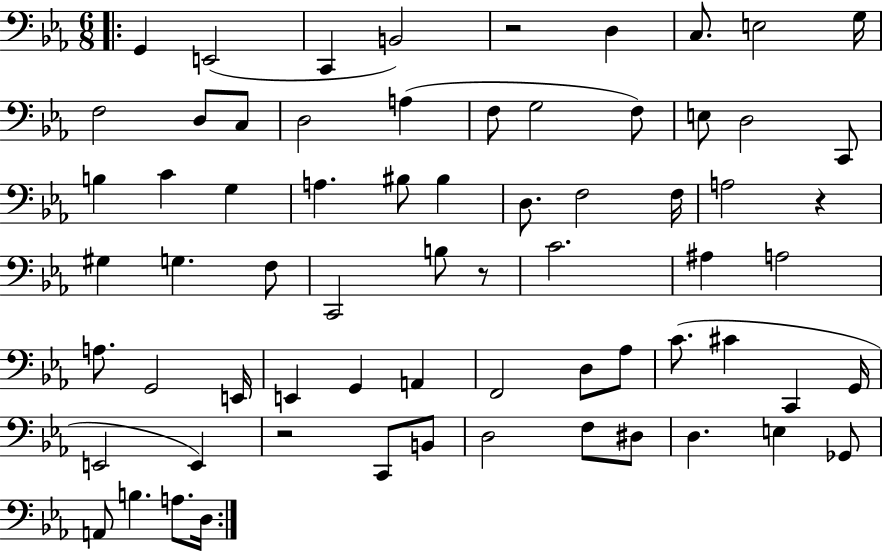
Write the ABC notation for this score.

X:1
T:
M:6/8
L:1/8
K:Eb clef=bass
|: G,,2 (=E,,4 | C,,2 =B,,4) | z4 D,2 | C,3/2 =E,4 G,/2 |
F,4 D, C, | D,4 (=A,2 | F, G,4 F,) | =E, D,4 C,, |
=B,2 C2 G,2 | =A,3 ^B, ^B,2 | D,3/2 F,4 F,/2 | =A,4 z2 |
^G,2 =G,3 F, | C,,4 =B, z | C6 | ^A,2 =A,4 |
=A,3/2 G,,4 =E,,/2 | =E,,2 G,,2 =A,,2 | F,,4 D, A, | (C3/2 ^C2 =C,,2 G,,/2 |
=E,,4 =E,,2) | z4 C,, =B,, | D,4 F, ^D, | D,3 =E,2 _G,, |
=A,, =B,3 =A,3/2 D,/2 :|